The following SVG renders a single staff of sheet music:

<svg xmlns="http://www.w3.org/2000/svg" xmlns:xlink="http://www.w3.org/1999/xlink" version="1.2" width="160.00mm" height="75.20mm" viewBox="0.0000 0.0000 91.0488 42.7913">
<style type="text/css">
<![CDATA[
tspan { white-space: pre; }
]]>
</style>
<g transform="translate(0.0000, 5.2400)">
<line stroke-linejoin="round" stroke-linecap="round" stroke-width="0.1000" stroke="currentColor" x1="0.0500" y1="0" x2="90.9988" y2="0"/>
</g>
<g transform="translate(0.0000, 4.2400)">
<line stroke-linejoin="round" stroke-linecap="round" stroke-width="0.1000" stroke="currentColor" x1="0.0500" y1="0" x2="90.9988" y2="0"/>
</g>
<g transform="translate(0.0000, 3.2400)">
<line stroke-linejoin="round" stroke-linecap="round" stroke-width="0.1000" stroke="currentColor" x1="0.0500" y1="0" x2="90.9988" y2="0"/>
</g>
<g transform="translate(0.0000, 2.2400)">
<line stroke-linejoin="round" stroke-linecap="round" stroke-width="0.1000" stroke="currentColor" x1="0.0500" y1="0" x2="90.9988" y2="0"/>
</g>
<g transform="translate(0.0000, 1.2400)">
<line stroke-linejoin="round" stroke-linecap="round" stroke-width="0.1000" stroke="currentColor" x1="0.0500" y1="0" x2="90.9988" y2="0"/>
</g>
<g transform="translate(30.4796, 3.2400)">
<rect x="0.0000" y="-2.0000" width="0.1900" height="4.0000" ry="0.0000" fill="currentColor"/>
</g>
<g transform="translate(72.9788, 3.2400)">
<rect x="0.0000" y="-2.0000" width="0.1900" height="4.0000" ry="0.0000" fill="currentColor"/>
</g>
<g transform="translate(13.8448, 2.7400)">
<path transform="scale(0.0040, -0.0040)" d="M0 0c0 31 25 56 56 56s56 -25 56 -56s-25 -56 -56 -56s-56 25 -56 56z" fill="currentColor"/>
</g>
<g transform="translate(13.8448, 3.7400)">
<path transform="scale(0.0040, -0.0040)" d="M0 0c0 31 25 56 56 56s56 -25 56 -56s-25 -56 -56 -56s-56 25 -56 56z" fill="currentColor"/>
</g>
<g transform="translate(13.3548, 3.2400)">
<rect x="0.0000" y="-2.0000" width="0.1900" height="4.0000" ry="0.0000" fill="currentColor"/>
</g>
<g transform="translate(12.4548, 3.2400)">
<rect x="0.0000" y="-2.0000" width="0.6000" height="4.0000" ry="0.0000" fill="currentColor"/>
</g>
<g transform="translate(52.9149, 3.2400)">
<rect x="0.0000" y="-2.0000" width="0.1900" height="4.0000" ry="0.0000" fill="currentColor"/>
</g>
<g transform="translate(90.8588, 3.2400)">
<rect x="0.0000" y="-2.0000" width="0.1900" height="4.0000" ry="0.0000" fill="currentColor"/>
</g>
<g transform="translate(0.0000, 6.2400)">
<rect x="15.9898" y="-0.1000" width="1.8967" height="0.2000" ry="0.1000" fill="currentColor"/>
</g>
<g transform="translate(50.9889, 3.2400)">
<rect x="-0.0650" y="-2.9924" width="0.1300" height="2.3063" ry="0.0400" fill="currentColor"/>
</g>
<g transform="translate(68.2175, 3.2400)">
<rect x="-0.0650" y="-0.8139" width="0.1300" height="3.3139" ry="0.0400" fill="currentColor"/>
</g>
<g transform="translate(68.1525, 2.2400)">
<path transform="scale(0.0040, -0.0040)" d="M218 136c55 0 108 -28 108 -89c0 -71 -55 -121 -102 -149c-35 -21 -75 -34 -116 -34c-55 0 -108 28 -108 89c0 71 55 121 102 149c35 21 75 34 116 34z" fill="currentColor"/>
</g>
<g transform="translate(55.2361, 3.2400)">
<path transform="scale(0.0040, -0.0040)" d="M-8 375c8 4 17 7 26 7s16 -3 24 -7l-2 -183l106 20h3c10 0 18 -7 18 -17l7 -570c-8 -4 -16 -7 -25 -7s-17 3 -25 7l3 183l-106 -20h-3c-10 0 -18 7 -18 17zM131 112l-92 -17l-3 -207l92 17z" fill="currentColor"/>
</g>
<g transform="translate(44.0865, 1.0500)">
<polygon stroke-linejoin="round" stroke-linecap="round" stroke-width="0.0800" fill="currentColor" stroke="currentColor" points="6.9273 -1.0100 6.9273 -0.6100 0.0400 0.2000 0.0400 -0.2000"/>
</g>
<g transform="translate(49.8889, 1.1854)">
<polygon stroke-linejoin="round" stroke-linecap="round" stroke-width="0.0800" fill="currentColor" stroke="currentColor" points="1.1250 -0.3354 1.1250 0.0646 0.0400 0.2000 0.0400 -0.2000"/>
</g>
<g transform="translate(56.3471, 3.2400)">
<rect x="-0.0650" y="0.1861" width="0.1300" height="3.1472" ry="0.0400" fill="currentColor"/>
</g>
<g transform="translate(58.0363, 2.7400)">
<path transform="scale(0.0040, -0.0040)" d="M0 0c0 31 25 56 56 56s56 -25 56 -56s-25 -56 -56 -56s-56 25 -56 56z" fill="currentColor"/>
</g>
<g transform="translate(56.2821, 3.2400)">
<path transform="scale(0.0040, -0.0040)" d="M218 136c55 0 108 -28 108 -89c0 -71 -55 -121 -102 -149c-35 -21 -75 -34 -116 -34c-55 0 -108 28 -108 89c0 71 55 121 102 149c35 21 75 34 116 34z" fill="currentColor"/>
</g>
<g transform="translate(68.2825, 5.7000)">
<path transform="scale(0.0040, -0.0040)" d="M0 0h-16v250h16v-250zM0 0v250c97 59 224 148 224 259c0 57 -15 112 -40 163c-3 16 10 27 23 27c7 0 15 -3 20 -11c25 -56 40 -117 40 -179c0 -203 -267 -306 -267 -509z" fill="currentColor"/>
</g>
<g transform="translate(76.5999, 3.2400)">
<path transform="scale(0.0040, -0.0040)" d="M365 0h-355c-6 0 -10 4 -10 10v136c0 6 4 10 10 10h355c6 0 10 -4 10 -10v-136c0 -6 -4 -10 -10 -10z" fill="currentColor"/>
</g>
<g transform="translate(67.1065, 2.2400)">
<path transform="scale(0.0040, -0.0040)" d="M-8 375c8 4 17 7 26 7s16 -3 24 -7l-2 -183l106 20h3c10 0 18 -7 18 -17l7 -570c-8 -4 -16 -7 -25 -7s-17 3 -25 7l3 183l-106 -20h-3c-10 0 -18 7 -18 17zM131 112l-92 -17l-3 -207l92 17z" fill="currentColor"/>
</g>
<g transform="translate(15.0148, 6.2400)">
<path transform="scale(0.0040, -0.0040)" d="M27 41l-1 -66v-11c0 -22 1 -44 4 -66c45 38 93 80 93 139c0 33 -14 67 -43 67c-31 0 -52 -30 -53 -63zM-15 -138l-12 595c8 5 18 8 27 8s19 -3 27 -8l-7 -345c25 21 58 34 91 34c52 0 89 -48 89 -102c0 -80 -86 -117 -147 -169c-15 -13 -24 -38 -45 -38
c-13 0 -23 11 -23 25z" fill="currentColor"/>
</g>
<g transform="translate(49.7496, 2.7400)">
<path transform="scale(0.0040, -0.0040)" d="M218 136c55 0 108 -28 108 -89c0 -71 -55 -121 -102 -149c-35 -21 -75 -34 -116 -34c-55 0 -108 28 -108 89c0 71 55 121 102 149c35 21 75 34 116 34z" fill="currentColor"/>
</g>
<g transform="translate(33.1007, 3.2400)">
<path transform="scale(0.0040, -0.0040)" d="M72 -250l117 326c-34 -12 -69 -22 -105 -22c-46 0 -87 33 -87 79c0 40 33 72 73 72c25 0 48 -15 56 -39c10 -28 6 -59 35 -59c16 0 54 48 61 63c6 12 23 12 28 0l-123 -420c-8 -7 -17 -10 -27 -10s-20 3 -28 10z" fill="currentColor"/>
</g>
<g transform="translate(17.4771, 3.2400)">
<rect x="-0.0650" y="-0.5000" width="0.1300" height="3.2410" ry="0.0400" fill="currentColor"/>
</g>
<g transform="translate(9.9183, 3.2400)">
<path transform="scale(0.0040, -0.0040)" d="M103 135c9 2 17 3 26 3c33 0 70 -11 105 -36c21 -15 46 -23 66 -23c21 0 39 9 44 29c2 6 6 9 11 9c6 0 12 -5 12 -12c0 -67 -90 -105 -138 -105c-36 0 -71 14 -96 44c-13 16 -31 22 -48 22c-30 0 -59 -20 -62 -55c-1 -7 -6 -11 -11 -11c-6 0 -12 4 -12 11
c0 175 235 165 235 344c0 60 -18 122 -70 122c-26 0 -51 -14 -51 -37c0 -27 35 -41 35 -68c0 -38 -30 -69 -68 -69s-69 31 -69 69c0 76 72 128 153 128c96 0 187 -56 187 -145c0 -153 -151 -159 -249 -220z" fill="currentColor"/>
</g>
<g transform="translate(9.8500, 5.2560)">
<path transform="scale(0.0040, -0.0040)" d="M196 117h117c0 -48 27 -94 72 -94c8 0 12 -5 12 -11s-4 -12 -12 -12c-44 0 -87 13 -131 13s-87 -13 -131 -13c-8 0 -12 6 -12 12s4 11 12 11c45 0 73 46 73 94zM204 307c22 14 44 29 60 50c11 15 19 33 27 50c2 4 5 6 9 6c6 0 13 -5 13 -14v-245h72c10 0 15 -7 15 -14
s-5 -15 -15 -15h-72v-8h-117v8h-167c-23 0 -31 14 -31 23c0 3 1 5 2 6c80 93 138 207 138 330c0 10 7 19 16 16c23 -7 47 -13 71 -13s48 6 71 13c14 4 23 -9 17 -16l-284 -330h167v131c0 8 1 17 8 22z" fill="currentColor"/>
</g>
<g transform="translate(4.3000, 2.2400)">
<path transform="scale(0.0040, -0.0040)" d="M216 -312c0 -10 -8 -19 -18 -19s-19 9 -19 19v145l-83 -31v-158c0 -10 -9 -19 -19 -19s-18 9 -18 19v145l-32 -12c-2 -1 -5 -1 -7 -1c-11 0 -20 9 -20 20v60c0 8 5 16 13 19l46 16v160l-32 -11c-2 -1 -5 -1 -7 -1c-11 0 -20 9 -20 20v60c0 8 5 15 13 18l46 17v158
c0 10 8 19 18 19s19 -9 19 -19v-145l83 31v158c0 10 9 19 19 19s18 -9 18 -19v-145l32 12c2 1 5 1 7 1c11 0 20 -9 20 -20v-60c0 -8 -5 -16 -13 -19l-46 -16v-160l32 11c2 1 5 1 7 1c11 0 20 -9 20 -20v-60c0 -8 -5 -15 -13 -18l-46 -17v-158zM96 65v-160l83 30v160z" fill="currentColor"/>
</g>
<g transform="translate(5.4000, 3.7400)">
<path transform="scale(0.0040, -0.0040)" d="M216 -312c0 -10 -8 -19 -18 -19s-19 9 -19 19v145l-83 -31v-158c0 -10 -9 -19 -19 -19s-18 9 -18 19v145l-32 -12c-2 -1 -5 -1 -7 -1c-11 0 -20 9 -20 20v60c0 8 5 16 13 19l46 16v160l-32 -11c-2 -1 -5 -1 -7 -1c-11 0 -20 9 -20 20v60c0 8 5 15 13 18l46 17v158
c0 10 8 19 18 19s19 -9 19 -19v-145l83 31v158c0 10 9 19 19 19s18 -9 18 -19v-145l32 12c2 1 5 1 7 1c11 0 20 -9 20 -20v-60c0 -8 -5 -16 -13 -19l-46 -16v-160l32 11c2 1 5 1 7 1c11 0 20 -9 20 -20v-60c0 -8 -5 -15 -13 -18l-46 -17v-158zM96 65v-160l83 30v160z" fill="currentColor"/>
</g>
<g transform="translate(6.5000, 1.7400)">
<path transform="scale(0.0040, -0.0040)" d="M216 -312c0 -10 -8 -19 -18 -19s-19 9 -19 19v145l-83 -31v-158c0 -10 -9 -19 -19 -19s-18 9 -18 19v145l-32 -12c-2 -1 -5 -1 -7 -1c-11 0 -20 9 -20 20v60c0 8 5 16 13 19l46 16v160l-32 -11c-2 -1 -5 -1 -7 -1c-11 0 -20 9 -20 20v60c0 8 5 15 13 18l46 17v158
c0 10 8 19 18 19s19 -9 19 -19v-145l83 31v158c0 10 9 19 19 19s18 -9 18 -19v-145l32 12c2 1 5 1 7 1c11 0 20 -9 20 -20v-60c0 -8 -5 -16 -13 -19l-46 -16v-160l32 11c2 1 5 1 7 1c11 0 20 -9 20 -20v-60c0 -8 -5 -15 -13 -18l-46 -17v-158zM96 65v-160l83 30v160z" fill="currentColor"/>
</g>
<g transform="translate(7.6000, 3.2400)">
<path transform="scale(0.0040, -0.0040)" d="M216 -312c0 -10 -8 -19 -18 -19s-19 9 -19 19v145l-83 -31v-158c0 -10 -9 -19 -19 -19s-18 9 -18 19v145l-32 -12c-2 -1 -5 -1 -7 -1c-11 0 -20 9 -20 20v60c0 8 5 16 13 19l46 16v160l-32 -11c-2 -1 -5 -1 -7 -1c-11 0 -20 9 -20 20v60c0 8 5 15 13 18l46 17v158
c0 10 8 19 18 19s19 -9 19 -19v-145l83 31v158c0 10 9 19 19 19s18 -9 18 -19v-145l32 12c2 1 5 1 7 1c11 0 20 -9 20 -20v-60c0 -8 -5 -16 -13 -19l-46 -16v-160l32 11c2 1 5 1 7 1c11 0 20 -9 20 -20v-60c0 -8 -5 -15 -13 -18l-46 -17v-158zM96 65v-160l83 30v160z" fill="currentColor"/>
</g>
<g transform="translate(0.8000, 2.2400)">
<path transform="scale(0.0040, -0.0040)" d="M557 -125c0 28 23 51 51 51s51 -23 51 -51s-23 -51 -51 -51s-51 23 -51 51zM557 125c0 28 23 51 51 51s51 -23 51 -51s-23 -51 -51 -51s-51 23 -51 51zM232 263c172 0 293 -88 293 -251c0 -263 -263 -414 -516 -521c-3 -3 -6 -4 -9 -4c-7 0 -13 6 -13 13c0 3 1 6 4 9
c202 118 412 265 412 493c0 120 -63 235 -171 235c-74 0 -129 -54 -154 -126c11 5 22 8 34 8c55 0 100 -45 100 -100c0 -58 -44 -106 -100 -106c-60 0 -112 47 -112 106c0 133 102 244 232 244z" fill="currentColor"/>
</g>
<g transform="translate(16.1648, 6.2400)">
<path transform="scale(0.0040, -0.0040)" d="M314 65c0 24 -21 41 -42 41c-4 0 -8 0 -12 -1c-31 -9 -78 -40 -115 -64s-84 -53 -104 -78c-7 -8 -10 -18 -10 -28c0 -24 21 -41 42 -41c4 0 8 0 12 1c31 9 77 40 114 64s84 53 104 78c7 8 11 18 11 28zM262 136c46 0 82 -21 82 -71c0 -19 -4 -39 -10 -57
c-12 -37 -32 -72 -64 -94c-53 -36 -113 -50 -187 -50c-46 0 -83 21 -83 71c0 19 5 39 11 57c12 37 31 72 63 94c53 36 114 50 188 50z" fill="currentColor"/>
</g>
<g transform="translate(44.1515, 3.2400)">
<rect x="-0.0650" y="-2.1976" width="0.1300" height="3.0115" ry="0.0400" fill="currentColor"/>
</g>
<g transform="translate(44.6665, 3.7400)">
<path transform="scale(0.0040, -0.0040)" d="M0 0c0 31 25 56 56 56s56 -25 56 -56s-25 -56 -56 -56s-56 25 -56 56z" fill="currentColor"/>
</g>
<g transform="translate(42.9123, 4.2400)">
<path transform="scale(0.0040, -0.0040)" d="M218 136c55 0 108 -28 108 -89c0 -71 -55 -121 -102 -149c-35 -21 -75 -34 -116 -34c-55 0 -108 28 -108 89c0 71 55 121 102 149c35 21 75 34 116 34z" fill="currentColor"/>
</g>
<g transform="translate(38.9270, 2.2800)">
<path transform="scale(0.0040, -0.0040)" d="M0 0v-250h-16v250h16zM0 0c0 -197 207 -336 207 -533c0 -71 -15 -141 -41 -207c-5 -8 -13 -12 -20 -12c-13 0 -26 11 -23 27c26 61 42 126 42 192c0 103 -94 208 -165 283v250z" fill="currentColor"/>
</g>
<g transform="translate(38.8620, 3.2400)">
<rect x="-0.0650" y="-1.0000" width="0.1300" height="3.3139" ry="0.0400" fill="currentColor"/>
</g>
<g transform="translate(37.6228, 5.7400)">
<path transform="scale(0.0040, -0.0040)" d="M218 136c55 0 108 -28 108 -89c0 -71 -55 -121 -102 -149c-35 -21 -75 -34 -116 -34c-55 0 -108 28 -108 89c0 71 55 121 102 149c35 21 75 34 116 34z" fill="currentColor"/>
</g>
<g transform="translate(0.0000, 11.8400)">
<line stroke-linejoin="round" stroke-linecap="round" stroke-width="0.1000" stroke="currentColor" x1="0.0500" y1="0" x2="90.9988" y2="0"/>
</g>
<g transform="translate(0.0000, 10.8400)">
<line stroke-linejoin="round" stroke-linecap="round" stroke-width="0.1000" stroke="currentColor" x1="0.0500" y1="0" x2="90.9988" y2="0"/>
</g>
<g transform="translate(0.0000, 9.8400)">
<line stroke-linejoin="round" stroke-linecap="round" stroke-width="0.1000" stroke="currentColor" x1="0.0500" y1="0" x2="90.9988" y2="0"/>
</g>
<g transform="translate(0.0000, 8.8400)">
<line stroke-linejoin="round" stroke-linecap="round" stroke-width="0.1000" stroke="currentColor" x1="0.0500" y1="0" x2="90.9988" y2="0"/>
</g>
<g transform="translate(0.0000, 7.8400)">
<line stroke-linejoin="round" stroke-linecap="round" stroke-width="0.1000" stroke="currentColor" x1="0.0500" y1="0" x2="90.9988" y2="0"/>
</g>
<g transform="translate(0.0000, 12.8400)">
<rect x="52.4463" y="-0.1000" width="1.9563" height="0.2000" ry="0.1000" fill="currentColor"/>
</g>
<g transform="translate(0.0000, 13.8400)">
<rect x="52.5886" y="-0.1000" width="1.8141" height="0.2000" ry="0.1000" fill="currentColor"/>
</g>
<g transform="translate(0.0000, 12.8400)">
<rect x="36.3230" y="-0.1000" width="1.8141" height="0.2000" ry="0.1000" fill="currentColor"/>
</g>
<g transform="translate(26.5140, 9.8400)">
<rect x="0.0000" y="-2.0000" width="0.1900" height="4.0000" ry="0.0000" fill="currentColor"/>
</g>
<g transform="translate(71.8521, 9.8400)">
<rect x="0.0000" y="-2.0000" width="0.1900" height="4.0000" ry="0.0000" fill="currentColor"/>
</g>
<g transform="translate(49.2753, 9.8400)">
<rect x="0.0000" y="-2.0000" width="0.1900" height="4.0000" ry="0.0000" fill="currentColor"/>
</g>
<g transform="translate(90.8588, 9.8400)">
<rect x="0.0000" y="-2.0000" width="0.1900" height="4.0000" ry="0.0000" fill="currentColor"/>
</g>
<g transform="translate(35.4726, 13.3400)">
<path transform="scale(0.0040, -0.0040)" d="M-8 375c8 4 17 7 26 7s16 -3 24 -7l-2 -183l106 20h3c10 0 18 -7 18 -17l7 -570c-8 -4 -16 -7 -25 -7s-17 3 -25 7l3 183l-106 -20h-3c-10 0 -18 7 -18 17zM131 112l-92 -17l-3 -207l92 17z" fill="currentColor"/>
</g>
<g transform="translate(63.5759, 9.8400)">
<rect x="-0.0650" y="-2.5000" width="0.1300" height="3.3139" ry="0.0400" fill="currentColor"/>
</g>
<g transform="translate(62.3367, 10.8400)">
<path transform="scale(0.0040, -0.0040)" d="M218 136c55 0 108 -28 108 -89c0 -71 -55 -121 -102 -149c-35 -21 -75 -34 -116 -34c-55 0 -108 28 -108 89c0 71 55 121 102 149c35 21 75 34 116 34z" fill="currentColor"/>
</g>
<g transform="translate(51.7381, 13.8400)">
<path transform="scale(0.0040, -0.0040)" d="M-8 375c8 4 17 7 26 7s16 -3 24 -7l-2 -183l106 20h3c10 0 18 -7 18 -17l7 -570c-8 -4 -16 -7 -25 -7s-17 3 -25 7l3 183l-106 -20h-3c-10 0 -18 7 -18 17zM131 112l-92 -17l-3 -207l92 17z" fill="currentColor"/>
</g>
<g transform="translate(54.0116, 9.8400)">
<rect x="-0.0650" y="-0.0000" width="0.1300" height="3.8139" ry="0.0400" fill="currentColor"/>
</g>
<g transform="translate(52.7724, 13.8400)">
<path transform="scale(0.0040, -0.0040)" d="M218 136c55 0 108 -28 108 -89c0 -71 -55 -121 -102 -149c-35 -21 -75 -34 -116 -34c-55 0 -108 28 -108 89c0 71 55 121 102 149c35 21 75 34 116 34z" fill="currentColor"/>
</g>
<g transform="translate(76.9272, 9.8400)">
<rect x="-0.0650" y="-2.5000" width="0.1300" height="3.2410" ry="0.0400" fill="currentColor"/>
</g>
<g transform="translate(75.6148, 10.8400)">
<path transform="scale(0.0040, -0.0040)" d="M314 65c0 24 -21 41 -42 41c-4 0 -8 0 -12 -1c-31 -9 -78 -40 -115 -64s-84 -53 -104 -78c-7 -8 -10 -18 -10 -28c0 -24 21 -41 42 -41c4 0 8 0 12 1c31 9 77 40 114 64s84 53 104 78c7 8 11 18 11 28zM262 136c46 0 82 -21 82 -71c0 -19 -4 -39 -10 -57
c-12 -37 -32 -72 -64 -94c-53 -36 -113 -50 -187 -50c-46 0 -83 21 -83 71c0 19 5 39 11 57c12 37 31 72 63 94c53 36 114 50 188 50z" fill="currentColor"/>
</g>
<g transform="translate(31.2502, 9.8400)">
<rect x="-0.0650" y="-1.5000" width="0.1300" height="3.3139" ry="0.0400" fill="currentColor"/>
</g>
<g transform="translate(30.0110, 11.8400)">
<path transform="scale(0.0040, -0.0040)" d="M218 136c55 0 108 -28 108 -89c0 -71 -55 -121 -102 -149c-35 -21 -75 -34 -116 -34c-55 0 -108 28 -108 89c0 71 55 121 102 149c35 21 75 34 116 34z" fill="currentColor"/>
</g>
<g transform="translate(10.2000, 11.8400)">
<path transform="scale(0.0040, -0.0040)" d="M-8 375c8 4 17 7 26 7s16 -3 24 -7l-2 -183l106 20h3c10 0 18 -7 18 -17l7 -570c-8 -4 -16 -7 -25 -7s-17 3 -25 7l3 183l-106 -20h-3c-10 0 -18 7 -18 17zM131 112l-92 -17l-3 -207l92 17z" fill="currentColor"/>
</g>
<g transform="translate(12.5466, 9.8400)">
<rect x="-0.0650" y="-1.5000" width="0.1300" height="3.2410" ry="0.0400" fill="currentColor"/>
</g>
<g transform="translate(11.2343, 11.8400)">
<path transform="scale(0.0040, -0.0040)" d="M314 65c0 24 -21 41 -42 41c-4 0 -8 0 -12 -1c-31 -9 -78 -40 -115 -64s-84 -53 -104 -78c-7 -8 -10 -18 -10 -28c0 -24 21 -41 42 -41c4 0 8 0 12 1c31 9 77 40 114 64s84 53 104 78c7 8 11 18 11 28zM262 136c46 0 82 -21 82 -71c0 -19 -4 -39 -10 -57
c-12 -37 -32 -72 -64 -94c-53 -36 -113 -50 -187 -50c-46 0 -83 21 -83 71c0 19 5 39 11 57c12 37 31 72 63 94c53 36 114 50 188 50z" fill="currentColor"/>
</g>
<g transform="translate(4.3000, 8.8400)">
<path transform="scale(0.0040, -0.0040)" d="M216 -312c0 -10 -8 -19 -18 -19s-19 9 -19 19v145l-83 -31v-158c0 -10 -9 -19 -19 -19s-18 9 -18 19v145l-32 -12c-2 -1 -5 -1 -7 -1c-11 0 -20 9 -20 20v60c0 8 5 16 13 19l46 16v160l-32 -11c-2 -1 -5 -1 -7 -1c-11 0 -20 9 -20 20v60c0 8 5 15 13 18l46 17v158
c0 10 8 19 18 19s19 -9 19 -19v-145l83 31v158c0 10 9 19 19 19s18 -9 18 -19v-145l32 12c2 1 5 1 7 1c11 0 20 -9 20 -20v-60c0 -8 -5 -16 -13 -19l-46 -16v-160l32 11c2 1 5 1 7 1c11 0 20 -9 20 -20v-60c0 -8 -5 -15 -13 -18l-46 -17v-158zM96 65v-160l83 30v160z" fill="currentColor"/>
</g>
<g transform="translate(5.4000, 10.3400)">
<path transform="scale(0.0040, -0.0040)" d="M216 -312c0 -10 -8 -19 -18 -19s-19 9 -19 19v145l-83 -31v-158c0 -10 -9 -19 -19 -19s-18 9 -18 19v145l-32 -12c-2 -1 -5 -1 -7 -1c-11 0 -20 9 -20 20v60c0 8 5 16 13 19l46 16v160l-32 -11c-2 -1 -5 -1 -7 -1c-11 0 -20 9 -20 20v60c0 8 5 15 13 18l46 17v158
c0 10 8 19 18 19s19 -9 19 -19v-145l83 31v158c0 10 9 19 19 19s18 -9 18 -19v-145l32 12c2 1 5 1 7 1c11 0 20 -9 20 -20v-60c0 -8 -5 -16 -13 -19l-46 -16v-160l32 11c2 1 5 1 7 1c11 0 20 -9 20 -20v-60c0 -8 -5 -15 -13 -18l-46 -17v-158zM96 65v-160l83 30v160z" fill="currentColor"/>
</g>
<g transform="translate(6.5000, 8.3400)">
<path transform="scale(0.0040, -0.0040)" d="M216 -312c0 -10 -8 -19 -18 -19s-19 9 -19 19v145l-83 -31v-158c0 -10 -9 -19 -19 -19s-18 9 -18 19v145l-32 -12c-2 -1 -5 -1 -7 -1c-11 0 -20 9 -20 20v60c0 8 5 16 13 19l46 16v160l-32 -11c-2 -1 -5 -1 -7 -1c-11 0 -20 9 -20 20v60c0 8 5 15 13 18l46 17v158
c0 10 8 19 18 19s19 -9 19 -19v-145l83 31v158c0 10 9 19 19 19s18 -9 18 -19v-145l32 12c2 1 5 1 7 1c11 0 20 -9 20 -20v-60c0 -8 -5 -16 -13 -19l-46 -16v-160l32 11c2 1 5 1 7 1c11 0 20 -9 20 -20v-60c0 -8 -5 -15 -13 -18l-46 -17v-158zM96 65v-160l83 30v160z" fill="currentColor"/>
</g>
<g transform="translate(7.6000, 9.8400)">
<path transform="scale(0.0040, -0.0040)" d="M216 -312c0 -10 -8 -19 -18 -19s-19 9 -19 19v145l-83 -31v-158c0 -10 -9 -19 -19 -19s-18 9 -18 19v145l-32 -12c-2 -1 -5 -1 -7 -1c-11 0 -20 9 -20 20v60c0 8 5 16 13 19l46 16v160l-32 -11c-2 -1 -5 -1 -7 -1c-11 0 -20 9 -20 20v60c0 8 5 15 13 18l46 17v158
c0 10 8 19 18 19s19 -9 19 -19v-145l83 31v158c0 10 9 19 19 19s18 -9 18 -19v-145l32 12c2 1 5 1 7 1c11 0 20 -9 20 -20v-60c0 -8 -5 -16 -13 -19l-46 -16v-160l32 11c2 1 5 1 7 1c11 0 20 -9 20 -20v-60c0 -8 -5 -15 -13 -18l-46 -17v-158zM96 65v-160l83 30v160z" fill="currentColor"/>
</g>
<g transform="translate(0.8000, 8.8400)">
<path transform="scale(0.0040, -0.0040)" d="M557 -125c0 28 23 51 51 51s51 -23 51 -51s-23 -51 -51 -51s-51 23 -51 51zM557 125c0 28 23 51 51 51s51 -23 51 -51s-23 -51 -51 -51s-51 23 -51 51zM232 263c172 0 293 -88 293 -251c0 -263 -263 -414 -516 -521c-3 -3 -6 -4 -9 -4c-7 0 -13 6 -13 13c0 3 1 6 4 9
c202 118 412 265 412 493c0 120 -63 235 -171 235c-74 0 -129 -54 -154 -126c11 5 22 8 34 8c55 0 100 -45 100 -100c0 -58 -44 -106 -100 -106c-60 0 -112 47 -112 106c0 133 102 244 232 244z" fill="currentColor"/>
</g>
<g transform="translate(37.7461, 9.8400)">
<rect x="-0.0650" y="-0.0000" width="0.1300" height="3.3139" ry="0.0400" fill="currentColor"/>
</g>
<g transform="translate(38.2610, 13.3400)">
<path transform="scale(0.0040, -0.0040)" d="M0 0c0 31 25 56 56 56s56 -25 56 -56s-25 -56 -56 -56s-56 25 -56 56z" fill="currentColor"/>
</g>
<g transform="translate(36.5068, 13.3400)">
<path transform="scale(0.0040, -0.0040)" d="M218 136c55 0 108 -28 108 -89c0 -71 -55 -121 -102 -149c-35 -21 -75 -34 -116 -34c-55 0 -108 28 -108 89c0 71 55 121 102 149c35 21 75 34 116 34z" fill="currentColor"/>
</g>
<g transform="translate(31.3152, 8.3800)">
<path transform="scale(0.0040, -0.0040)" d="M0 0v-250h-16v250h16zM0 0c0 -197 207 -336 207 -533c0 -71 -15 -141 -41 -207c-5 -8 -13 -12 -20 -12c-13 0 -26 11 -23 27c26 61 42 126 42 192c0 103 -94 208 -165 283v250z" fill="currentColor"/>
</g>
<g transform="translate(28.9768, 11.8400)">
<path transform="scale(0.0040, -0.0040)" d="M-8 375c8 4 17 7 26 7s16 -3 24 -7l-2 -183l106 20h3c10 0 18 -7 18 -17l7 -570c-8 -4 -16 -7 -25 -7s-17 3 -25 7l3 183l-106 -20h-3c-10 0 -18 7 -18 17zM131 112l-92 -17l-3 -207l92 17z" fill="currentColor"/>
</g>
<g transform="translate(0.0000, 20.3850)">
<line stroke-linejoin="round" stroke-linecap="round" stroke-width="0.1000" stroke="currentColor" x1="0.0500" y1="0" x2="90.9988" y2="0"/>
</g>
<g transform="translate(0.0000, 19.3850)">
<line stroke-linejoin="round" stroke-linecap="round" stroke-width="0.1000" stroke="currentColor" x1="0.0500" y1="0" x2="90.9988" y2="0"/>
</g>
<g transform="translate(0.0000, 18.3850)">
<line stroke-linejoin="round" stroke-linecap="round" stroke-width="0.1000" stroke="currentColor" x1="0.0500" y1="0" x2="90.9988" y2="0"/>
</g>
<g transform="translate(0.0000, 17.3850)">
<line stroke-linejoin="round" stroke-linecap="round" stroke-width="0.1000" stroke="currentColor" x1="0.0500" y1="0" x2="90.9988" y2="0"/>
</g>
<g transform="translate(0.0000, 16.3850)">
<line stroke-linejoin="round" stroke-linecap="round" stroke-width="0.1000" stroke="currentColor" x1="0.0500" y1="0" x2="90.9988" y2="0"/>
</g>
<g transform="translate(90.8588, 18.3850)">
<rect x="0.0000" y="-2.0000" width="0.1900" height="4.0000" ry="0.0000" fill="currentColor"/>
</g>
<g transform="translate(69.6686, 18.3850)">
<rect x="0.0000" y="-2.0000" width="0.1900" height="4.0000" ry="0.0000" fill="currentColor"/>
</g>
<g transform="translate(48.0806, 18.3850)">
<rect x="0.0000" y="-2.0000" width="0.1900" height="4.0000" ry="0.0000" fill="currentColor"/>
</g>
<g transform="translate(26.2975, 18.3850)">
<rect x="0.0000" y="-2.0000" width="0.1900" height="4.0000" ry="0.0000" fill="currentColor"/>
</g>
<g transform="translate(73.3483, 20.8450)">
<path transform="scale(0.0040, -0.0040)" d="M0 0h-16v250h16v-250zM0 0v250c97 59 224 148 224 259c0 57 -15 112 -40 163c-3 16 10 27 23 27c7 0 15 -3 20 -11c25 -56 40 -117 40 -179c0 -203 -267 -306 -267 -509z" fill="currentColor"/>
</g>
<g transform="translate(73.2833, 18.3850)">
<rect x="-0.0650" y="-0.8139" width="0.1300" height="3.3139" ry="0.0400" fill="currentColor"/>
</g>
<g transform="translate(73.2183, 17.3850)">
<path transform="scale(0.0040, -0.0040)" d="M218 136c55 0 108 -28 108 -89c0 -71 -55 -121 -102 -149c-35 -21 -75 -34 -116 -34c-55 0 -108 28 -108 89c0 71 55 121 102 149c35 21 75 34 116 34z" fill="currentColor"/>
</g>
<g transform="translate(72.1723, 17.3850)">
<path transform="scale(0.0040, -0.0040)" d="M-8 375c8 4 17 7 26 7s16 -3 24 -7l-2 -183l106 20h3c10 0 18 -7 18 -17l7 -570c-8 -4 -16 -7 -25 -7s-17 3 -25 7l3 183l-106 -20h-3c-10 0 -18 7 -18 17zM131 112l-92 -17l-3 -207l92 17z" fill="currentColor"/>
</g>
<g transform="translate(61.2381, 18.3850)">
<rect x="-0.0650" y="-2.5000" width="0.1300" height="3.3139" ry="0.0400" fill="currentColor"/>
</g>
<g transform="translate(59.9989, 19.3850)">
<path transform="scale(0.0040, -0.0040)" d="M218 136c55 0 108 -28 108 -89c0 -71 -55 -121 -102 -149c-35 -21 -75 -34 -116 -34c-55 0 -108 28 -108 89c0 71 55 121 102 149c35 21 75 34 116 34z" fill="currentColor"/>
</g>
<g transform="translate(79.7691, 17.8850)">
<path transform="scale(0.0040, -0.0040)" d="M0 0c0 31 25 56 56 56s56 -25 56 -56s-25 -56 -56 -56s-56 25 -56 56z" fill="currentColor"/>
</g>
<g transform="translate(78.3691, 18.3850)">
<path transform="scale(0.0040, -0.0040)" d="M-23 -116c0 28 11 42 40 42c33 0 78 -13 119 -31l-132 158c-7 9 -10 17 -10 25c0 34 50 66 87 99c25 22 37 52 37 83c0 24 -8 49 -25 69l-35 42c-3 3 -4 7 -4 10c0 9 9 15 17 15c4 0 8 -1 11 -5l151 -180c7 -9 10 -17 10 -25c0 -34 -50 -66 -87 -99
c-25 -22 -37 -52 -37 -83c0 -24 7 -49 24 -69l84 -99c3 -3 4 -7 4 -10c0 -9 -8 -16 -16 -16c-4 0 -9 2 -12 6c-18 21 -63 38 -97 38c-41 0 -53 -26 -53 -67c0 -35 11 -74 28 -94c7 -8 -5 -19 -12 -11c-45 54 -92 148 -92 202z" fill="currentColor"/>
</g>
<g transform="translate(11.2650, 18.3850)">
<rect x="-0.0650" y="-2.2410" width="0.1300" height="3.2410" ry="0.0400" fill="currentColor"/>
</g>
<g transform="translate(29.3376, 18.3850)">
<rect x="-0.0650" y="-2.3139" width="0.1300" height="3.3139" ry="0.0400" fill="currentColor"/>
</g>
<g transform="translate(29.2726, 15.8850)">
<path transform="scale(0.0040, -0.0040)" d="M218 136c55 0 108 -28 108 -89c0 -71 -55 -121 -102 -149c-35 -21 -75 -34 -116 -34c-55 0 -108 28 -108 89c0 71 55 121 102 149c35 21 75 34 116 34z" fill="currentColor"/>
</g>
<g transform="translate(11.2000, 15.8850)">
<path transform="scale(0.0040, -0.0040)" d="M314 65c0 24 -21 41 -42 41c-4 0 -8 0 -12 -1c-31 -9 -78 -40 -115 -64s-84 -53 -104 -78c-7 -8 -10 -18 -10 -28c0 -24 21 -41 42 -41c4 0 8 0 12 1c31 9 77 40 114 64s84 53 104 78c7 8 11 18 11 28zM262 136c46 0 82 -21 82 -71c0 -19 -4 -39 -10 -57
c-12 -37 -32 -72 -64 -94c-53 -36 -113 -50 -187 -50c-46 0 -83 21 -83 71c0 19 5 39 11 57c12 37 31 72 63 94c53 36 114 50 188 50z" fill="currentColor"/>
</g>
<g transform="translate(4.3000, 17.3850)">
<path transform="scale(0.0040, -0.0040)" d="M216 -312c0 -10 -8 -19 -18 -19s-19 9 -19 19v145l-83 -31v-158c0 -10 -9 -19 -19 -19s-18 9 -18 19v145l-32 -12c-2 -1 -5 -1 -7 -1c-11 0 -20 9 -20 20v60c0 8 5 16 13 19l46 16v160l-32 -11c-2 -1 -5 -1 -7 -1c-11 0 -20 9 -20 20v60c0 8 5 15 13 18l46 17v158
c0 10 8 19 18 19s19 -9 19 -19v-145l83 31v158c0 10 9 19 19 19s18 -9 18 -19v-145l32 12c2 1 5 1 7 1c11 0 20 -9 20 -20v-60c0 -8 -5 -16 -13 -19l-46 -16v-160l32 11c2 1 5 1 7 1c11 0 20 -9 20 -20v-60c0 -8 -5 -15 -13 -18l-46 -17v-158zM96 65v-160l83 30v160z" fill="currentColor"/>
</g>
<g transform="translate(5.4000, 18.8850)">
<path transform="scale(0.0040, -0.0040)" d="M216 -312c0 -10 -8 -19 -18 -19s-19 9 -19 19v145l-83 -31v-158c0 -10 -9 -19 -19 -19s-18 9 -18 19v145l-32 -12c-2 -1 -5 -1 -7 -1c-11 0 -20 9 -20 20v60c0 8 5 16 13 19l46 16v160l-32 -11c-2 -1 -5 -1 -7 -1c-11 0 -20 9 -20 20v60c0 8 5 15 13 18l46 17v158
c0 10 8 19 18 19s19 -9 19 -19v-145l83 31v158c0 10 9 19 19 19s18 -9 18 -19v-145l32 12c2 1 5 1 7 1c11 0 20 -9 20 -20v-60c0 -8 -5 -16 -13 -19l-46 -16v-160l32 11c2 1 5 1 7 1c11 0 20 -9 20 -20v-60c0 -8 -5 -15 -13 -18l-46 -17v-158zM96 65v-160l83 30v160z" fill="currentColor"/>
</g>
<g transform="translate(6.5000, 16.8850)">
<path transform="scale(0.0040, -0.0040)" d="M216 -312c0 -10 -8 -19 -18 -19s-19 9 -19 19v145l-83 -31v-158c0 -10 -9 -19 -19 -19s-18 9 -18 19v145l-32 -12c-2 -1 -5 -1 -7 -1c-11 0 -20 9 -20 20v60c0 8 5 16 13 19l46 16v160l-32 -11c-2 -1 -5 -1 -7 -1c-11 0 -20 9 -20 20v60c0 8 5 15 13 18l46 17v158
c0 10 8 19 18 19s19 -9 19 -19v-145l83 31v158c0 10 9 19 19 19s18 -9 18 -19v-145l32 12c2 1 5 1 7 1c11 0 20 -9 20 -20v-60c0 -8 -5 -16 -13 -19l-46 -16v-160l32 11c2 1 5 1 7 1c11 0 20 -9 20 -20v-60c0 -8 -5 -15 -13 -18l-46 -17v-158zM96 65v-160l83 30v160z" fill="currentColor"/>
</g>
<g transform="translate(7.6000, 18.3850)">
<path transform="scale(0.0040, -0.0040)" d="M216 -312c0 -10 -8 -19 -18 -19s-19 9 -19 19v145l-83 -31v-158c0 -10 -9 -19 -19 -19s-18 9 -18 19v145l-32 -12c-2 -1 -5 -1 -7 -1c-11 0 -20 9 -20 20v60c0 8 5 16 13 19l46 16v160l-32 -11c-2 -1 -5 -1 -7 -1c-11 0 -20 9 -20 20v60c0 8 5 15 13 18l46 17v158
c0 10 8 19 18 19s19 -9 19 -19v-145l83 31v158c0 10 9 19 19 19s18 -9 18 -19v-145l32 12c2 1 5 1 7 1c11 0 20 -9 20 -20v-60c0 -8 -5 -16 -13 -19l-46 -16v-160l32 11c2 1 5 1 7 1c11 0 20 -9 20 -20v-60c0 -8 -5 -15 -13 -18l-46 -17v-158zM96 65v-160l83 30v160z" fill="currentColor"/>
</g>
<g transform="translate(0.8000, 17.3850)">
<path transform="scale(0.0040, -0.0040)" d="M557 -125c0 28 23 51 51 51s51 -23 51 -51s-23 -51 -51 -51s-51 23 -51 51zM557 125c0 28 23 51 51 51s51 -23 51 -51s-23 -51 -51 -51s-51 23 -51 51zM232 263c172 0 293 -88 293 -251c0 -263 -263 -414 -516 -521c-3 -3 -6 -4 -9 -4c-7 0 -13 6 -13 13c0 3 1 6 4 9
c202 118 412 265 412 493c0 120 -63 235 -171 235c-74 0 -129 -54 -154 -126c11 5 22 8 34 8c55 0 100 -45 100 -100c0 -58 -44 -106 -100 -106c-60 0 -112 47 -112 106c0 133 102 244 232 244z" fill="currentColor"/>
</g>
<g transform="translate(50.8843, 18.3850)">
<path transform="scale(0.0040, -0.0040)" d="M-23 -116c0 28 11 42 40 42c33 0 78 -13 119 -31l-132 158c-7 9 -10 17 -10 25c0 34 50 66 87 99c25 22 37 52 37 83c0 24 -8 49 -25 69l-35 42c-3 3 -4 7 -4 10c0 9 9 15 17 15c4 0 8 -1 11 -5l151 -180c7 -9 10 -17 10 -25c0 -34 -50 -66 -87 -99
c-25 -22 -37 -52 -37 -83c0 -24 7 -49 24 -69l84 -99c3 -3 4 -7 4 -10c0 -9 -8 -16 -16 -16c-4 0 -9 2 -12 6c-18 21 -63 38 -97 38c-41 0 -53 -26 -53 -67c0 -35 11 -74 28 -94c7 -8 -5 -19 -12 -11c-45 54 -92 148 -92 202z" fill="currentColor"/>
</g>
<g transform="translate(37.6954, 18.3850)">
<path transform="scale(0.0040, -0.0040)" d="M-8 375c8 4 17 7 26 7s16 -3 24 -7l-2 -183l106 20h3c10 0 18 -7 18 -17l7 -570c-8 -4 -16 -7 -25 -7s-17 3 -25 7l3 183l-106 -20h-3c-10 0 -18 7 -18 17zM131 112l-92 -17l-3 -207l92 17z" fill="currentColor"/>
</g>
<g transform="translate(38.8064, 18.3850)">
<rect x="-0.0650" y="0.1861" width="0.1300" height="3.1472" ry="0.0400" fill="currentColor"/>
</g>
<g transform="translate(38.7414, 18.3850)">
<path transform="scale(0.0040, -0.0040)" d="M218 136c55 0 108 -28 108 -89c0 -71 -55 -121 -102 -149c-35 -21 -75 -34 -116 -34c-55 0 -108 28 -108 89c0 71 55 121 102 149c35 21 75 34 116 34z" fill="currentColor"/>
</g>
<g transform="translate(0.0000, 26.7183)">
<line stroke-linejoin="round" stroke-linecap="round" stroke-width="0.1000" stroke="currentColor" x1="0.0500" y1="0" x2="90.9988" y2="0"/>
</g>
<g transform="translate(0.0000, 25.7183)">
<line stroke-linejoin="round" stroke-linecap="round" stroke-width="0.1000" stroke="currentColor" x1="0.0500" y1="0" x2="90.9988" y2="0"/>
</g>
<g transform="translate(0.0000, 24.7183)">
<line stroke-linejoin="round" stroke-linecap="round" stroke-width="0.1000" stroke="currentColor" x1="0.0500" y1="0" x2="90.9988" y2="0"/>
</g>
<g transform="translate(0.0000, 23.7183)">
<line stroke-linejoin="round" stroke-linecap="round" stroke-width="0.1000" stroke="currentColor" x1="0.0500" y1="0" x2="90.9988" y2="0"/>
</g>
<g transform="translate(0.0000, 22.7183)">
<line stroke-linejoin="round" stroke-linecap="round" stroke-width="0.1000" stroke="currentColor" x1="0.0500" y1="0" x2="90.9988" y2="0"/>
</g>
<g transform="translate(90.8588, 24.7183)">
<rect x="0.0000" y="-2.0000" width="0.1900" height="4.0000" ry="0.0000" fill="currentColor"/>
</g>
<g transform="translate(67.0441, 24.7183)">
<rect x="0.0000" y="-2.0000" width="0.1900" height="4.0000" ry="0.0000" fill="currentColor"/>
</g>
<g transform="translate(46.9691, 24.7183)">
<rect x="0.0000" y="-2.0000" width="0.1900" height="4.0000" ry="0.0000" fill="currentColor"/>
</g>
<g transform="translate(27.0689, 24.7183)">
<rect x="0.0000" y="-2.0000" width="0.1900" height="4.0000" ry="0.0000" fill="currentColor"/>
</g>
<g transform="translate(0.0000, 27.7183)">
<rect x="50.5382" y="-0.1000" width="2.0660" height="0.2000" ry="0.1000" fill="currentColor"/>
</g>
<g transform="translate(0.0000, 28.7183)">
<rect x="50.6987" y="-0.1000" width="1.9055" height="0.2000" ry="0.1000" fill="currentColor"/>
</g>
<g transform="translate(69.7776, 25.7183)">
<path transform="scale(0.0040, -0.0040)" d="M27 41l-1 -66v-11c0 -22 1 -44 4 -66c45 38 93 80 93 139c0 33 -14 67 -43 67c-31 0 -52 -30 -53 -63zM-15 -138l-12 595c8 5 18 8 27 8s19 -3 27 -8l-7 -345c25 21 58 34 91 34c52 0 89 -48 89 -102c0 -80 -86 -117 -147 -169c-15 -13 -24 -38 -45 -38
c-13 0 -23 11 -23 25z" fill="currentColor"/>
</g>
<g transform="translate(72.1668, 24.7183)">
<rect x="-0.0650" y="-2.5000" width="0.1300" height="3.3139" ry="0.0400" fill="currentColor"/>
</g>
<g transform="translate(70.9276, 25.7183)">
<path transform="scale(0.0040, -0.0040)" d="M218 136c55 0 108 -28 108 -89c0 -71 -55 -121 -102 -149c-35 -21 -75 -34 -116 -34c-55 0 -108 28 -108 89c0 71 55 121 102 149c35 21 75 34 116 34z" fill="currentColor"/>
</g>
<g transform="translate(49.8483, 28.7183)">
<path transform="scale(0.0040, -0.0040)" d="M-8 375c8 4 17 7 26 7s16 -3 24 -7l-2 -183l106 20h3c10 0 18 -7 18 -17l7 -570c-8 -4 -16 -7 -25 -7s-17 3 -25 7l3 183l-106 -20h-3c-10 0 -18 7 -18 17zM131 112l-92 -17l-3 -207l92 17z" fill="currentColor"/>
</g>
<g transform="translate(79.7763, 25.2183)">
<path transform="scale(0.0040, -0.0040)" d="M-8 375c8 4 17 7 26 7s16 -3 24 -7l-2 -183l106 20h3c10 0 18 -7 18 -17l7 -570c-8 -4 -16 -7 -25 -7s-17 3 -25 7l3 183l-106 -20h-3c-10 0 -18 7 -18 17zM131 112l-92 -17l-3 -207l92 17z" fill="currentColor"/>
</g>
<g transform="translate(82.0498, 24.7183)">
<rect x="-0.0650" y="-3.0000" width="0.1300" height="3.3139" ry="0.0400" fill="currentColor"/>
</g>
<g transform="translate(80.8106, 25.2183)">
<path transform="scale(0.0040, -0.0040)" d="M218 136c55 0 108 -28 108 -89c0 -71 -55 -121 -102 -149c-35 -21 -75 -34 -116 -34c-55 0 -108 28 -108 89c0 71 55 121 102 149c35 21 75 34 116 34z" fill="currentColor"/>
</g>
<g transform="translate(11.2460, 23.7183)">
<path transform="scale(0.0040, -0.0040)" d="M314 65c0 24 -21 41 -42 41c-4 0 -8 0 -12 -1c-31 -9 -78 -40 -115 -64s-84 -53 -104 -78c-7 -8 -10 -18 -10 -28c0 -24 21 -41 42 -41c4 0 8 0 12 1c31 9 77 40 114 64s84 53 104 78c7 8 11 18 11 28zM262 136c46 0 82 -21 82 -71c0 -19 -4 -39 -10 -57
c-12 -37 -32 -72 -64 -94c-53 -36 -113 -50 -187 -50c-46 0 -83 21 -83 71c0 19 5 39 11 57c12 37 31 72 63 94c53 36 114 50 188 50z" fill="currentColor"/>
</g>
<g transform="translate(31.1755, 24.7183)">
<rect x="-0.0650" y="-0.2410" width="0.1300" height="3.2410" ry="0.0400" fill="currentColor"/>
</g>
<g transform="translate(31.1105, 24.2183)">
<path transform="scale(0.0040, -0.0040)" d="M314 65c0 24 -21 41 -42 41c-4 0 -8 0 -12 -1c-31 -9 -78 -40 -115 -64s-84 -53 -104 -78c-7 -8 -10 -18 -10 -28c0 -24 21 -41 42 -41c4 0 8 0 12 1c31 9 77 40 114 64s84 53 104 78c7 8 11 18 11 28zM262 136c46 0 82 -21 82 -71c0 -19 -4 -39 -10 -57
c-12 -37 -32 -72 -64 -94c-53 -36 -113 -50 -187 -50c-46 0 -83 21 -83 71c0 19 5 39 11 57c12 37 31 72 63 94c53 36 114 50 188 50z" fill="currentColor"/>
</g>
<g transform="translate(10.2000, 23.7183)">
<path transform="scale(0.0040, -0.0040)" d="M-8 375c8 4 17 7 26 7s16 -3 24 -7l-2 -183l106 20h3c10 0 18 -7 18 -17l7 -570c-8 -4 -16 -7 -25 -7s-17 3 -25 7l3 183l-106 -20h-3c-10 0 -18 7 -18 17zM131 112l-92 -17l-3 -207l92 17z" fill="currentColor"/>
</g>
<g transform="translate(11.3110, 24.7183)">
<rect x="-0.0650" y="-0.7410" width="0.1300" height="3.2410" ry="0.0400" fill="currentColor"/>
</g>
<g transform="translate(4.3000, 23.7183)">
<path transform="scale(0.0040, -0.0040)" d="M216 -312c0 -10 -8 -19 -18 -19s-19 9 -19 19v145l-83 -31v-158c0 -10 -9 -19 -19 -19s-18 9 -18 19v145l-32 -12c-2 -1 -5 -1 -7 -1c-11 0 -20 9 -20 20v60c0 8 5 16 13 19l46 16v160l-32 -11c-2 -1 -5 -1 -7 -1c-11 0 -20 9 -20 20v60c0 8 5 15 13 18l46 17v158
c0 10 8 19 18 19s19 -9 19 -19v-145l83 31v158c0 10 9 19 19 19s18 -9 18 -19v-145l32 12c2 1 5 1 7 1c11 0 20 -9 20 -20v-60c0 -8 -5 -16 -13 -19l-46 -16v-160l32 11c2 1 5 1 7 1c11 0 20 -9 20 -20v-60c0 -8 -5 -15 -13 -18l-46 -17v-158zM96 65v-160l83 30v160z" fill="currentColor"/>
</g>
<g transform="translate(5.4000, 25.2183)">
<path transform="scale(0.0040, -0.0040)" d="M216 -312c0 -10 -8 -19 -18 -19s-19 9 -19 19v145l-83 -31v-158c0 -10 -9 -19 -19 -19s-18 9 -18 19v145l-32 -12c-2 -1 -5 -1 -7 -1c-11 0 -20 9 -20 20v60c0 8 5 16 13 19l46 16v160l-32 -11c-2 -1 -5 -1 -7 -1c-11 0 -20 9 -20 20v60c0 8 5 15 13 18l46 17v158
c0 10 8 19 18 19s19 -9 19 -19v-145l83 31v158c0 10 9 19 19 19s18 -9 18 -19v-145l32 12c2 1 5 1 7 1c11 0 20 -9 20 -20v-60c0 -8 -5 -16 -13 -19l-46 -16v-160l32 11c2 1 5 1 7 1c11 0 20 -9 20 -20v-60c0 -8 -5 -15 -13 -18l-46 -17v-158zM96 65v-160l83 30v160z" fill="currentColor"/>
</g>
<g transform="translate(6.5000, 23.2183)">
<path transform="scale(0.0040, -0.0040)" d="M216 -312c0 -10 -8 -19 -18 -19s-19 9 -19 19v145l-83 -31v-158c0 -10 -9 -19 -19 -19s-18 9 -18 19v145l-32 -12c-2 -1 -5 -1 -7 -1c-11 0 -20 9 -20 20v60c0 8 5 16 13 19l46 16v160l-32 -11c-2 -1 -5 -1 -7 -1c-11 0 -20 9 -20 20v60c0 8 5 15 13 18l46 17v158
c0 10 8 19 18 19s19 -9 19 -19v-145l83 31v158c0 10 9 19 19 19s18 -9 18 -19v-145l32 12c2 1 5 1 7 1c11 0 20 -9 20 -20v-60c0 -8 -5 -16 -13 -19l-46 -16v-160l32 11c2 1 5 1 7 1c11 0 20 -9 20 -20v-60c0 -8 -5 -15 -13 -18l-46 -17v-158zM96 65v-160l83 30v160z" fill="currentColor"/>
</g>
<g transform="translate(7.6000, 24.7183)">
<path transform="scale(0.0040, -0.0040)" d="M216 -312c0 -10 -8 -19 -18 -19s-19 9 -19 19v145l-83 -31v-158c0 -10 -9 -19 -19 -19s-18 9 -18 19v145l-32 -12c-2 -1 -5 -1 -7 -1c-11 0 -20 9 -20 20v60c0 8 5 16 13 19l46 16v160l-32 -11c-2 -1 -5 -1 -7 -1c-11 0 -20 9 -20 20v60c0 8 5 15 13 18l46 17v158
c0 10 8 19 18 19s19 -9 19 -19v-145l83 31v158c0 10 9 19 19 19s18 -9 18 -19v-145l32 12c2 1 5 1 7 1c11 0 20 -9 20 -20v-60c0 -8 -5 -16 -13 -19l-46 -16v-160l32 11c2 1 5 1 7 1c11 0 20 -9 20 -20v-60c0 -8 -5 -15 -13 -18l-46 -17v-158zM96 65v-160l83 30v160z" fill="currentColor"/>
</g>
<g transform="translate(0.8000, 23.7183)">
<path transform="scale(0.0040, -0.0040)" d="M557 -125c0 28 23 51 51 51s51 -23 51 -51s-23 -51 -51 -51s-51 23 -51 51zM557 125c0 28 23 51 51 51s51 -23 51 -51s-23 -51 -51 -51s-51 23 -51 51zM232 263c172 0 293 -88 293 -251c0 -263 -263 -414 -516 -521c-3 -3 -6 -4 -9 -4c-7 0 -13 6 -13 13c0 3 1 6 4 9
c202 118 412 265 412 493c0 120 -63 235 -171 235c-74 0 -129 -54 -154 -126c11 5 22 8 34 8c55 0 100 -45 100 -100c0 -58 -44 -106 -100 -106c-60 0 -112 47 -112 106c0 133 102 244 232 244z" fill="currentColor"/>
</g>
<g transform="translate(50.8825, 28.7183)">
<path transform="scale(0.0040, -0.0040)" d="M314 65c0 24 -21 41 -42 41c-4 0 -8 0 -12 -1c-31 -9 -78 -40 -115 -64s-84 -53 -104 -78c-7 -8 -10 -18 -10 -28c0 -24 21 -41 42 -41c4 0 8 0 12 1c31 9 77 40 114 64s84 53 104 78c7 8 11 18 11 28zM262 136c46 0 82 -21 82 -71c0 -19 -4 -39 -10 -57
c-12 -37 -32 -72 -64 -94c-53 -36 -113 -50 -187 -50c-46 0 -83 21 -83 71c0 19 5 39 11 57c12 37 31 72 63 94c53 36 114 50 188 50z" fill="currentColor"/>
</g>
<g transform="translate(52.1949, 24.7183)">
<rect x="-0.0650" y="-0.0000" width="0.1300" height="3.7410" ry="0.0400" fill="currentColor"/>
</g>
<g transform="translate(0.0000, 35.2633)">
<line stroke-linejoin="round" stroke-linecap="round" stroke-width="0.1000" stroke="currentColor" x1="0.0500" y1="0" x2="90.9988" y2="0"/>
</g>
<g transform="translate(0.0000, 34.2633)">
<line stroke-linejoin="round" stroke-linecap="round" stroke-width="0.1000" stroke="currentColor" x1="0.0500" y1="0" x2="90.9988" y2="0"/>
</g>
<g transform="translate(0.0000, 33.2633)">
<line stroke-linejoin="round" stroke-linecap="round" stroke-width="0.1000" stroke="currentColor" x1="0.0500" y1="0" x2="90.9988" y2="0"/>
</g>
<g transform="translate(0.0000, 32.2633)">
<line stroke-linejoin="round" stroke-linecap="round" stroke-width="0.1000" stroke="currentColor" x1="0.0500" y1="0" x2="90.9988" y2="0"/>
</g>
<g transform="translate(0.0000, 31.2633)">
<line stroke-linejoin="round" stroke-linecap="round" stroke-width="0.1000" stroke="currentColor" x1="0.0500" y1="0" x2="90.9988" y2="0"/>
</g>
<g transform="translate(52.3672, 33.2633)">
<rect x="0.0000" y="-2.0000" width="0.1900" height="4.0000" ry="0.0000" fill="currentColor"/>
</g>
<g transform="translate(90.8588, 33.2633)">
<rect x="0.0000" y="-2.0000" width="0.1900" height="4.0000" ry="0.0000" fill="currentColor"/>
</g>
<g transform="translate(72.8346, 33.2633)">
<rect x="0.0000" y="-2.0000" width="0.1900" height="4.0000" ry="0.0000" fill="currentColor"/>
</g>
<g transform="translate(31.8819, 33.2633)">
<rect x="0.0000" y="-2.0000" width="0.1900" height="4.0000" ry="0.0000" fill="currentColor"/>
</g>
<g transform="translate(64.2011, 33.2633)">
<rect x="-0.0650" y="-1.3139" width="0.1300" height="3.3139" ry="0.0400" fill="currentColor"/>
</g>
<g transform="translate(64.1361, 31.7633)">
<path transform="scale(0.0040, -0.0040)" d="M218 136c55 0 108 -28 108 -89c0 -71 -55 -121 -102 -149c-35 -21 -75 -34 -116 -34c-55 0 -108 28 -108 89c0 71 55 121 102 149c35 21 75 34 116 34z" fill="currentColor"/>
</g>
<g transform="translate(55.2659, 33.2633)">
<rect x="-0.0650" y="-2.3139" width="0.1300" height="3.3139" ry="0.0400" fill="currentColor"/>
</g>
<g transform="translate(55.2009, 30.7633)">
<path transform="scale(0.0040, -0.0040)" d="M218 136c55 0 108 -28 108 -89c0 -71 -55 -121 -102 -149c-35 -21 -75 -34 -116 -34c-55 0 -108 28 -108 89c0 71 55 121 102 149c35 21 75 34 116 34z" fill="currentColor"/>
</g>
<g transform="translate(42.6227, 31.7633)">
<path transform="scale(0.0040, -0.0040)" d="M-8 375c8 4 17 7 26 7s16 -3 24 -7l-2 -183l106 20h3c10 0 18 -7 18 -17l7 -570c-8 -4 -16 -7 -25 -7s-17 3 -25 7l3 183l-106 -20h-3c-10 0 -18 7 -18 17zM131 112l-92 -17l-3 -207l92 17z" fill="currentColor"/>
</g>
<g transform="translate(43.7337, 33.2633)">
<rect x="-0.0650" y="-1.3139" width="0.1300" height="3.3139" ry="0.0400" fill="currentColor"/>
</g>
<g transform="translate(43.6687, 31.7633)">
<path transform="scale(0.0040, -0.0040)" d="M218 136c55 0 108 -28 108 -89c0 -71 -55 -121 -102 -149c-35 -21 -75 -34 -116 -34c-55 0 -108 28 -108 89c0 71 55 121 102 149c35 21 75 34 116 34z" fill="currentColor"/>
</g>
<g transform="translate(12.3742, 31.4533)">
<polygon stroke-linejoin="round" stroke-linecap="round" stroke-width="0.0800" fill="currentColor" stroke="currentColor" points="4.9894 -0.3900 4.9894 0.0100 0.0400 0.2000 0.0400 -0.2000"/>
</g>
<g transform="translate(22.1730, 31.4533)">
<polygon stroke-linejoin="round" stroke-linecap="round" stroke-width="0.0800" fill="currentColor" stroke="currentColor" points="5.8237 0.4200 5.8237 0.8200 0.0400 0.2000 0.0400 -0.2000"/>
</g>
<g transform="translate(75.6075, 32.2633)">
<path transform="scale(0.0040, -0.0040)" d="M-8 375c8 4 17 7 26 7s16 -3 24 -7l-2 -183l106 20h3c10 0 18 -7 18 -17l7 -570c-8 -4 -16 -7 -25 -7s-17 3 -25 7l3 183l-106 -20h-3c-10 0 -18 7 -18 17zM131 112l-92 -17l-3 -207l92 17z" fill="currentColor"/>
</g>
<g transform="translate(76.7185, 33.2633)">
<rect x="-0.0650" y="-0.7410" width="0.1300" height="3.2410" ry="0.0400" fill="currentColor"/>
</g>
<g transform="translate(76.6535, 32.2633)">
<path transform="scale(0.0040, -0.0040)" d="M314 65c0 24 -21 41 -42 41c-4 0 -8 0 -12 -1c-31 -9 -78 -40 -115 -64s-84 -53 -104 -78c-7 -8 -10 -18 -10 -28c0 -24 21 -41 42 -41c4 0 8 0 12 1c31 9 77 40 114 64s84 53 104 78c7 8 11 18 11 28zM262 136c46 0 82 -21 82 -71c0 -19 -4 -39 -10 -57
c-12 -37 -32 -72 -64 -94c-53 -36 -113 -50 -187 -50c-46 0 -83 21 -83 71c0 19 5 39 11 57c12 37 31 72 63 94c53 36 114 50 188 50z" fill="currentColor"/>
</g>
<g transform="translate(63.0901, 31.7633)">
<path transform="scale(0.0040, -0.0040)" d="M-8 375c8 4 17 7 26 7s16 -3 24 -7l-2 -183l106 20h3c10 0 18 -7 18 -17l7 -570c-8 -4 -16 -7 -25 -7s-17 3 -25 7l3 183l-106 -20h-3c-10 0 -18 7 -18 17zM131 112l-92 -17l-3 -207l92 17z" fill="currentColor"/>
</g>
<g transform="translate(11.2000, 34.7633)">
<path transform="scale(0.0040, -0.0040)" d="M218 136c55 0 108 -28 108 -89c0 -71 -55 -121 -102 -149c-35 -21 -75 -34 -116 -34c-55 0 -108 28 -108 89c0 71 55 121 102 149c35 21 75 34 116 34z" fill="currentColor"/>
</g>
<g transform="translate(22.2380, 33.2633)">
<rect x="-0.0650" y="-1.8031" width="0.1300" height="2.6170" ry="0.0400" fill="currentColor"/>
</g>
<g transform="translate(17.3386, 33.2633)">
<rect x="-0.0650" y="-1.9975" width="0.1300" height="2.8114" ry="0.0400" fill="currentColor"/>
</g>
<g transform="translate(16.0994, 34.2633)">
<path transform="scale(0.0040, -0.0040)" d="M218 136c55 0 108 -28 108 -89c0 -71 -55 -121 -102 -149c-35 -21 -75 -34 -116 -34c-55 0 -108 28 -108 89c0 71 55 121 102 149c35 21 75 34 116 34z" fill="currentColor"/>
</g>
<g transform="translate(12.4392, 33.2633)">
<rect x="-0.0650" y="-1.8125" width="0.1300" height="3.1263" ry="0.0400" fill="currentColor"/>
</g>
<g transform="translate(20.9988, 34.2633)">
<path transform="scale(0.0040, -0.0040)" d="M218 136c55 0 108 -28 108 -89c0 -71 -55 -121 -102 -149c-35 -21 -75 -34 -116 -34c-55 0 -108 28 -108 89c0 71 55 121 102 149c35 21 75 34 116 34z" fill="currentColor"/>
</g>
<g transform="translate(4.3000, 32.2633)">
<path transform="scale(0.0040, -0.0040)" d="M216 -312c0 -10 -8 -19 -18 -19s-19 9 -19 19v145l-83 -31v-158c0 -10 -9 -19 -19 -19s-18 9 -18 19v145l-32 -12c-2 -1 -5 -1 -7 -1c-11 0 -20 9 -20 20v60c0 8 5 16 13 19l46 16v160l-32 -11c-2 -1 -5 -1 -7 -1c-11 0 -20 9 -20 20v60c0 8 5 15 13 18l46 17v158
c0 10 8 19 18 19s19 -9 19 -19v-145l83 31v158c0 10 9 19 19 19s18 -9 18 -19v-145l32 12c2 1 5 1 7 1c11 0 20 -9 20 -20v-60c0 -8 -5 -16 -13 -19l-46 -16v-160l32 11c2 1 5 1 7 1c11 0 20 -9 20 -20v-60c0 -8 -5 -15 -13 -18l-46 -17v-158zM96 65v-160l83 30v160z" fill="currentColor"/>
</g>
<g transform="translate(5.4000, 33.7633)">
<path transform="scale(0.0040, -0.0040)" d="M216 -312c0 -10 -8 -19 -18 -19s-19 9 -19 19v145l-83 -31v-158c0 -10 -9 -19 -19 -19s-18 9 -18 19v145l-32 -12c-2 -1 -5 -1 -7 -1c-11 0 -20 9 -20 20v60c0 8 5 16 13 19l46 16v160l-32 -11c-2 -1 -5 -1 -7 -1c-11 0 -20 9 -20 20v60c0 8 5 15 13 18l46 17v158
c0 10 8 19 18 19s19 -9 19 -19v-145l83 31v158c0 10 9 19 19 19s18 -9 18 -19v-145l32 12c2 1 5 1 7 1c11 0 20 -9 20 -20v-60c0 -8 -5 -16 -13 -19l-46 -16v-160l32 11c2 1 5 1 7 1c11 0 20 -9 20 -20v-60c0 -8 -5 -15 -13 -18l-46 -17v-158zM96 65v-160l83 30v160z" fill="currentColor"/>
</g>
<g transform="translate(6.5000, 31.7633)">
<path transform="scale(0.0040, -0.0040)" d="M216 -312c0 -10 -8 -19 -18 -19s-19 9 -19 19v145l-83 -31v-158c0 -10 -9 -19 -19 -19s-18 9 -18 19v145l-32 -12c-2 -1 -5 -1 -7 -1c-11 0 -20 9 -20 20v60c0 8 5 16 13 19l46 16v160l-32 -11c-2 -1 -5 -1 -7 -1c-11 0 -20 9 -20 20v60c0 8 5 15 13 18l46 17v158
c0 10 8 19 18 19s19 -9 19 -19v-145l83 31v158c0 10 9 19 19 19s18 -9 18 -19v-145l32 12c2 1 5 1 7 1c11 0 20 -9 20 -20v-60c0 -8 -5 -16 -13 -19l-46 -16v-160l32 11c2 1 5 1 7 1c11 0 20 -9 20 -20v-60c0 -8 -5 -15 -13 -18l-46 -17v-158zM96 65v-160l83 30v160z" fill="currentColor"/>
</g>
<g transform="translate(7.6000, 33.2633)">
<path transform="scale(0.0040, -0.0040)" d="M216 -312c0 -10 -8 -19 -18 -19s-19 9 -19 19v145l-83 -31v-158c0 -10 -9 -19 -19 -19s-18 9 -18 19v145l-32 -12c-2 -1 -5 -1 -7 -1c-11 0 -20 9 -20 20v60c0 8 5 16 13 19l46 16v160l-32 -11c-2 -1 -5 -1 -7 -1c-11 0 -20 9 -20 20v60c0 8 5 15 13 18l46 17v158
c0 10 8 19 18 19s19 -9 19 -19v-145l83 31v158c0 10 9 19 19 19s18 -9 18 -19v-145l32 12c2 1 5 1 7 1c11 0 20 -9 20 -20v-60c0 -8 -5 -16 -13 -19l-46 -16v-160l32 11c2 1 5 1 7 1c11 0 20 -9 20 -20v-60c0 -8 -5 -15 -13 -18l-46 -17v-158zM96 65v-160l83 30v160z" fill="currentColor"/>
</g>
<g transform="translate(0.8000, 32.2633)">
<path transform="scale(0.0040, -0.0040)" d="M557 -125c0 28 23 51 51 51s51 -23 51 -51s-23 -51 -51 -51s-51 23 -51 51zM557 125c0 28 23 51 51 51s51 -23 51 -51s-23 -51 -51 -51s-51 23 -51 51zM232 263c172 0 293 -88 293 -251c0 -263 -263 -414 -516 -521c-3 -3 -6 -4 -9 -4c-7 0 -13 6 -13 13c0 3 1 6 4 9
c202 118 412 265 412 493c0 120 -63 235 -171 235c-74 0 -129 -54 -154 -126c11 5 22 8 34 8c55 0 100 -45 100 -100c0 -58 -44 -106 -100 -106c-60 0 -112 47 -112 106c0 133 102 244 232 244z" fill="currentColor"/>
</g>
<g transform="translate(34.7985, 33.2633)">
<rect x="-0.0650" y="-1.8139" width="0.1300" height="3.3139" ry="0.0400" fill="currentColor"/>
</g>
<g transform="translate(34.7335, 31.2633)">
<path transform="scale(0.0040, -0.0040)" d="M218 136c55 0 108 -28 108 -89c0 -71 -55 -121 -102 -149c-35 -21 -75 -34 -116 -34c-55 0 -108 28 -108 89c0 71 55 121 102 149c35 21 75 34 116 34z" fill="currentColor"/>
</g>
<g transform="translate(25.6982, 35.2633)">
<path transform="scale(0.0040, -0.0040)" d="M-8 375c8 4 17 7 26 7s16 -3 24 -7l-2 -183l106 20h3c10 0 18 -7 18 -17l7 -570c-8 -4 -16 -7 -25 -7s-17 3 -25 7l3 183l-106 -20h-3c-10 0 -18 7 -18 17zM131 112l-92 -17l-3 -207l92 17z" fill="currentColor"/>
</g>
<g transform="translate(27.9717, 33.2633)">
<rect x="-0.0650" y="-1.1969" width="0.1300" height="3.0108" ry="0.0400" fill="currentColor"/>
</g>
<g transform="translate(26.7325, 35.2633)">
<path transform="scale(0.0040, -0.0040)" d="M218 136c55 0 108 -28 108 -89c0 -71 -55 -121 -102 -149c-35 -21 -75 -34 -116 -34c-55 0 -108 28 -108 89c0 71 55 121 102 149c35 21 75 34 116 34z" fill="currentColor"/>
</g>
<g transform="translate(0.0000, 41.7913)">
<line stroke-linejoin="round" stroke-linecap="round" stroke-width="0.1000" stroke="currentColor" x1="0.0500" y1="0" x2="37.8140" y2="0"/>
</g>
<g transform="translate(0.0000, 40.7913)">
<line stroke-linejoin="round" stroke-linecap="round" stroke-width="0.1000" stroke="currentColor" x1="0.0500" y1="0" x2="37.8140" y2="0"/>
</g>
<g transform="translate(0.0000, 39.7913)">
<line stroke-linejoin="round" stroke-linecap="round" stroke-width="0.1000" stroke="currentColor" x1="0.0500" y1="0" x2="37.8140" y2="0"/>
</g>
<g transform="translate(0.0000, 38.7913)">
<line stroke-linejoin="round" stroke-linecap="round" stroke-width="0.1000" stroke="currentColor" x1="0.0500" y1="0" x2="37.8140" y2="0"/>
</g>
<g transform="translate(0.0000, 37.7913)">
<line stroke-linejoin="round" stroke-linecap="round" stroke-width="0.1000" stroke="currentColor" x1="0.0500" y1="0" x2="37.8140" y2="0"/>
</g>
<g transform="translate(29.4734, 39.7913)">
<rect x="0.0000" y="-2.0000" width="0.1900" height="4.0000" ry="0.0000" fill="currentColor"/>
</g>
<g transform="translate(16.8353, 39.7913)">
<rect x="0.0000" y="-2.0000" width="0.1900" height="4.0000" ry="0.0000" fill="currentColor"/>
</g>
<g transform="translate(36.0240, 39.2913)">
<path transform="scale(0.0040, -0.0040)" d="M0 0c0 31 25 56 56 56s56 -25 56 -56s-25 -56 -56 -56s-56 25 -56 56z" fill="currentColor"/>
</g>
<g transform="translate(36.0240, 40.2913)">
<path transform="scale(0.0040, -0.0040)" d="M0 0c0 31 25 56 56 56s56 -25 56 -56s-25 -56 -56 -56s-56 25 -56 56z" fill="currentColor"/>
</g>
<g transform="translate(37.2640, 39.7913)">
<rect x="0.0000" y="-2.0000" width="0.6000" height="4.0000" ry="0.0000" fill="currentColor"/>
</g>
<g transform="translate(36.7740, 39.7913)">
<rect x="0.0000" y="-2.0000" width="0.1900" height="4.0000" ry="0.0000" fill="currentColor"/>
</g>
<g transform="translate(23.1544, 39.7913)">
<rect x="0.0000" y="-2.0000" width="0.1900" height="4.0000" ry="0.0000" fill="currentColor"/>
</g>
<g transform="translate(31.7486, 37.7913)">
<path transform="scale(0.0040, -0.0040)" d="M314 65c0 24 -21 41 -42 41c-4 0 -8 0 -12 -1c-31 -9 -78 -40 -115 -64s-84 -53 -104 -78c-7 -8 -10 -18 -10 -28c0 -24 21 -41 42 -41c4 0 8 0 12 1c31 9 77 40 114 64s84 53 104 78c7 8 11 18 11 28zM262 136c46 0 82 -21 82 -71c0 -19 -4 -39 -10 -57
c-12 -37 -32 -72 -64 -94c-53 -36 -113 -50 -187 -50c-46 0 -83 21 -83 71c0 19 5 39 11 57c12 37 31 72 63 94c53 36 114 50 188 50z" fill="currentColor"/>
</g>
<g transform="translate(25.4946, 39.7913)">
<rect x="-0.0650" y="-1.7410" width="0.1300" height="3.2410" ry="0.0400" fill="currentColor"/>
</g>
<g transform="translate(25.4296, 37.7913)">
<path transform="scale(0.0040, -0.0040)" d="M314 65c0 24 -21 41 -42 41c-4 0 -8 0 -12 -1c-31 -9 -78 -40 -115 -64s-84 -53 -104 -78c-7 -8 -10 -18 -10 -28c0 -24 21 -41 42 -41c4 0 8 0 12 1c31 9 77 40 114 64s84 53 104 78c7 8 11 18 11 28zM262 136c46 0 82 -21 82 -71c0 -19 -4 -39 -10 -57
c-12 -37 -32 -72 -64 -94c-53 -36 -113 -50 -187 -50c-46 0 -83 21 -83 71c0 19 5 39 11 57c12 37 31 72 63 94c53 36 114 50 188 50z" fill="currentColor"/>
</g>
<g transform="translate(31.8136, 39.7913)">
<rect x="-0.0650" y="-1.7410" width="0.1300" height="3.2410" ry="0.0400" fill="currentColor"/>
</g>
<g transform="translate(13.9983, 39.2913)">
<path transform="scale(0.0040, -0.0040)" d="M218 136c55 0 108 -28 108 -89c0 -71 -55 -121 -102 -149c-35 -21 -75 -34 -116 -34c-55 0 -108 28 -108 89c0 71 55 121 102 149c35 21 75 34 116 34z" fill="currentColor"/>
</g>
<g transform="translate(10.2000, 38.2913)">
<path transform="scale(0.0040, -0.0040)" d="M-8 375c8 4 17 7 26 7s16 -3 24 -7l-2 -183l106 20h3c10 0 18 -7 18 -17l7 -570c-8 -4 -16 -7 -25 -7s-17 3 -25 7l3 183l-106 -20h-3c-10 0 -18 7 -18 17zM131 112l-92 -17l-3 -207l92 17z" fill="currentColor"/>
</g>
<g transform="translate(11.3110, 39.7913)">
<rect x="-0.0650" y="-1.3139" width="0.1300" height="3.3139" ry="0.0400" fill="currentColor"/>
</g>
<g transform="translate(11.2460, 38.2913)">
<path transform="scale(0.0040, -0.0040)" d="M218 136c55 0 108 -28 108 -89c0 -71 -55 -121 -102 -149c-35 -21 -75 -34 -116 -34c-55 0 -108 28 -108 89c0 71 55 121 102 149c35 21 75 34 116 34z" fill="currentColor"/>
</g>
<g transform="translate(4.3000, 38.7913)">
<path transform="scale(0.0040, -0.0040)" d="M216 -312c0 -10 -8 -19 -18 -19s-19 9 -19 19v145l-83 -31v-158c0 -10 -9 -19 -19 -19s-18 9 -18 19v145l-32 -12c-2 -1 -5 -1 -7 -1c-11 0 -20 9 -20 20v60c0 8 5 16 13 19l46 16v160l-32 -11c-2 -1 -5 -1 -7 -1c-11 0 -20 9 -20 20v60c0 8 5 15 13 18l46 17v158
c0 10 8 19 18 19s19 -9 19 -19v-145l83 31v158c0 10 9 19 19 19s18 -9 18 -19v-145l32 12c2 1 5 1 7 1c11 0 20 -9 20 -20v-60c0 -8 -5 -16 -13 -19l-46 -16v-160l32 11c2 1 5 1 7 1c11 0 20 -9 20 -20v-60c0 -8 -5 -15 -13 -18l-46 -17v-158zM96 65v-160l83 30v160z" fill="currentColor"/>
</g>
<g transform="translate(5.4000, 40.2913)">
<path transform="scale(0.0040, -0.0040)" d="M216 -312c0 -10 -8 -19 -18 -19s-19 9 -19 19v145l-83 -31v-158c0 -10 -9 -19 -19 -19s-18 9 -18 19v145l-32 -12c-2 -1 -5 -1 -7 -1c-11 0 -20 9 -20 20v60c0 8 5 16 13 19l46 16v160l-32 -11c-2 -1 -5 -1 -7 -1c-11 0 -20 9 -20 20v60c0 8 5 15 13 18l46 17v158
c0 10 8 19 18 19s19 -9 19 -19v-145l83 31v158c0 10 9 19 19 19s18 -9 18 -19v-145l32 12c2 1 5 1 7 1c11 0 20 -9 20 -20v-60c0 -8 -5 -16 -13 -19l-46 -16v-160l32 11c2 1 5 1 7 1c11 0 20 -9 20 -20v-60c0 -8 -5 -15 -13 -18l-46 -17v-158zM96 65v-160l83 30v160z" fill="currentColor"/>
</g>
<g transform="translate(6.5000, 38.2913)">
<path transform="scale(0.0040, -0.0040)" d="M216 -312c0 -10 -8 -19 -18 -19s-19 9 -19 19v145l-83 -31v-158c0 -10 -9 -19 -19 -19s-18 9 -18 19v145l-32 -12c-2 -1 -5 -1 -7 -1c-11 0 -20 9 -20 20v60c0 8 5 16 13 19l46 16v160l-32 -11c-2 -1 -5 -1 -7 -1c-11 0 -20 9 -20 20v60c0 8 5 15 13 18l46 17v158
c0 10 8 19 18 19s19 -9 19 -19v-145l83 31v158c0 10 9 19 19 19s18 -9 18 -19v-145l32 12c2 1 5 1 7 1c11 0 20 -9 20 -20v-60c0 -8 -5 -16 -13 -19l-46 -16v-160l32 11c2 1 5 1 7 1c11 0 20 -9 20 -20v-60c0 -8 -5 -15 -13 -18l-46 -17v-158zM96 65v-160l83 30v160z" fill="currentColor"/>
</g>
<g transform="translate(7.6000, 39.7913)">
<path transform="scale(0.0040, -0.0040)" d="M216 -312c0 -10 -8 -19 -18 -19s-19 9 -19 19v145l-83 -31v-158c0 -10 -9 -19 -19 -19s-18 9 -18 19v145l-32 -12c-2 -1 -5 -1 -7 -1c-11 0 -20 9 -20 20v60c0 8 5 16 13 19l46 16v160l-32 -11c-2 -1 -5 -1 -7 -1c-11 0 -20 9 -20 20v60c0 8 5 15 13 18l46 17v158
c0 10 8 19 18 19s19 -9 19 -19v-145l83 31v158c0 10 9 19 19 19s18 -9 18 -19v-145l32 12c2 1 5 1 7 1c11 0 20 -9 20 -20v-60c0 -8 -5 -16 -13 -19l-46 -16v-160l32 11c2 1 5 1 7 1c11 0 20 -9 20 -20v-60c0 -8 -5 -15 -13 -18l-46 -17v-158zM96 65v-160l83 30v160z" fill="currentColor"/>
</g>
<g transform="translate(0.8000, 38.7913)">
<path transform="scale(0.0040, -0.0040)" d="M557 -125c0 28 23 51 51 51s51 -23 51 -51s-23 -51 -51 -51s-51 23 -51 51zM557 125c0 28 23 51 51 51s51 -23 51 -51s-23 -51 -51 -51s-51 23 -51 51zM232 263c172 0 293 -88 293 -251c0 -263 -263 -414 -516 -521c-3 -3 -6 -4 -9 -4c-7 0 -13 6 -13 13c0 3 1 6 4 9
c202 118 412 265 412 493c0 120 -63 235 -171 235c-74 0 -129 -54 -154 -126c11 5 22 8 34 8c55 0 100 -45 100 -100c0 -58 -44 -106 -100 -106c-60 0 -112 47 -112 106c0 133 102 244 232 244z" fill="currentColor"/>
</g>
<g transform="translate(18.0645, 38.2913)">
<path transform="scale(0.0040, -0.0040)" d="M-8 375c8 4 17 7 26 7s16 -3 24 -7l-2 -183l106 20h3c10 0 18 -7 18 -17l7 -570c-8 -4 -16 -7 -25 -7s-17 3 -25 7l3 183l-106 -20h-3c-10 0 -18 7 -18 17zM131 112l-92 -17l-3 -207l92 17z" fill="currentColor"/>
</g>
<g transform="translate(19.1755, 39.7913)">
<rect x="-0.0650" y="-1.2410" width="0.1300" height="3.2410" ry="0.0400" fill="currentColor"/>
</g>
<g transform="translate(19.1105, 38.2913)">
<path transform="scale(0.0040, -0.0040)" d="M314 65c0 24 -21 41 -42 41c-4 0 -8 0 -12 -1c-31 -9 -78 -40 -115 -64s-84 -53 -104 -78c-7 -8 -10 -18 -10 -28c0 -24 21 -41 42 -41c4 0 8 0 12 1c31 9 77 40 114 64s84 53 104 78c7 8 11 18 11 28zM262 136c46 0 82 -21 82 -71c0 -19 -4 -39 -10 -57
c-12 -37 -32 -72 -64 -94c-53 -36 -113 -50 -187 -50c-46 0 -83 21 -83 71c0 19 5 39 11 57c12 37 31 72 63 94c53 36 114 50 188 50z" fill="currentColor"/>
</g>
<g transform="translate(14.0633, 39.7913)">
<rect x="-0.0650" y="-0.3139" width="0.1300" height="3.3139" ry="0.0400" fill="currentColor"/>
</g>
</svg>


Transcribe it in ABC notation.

X:1
T:
M:2/4
L:1/8
K:E clef=bass
|: _E,,4 | z F,, B,,3/2 E,/2 | =D,3 =F, | z4 |
=G,,4 | =G,, =D,,3 | =C,,2 B,,2 | B,,4 |
B,4 | B,2 =D,2 | z2 B,,2 | =F, z3 |
=F,4 | E,4 | =C,,4 | _B,,2 =C,2 |
A,, B,, B,, =G,, | A,2 =G,2 | B,2 =G,2 | =F,4 |
=G,2 E,2 | =G,4 | A,4 | A,4 :|